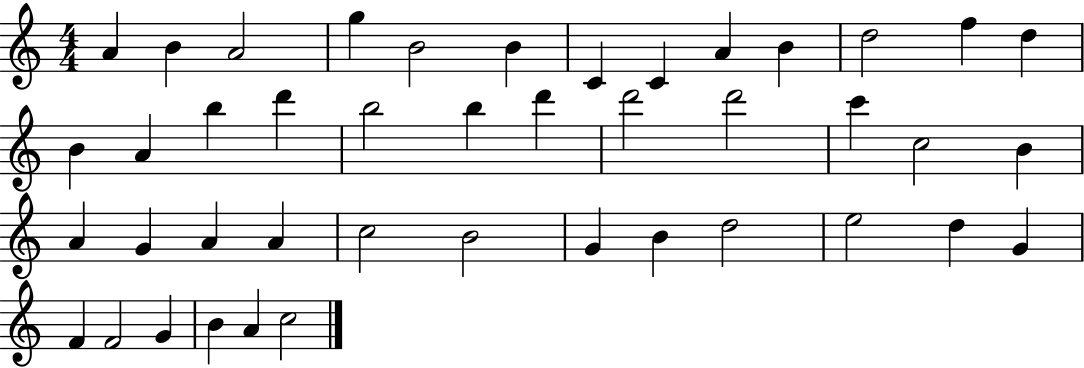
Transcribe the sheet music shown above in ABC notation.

X:1
T:
M:4/4
L:1/8
K:C
A2 B2 A4 | g2 B4 B2 | C2 C2 A2 B2 | d4 f2 d2 |
B2 A2 b2 d'2 | b4 b2 d'2 | d'4 d'4 | c'2 c4 B2 |
A2 G2 A2 A2 | c4 B4 | G2 B2 d4 | e4 d2 G2 |
F2 F4 G2 | B2 A2 c4 |]